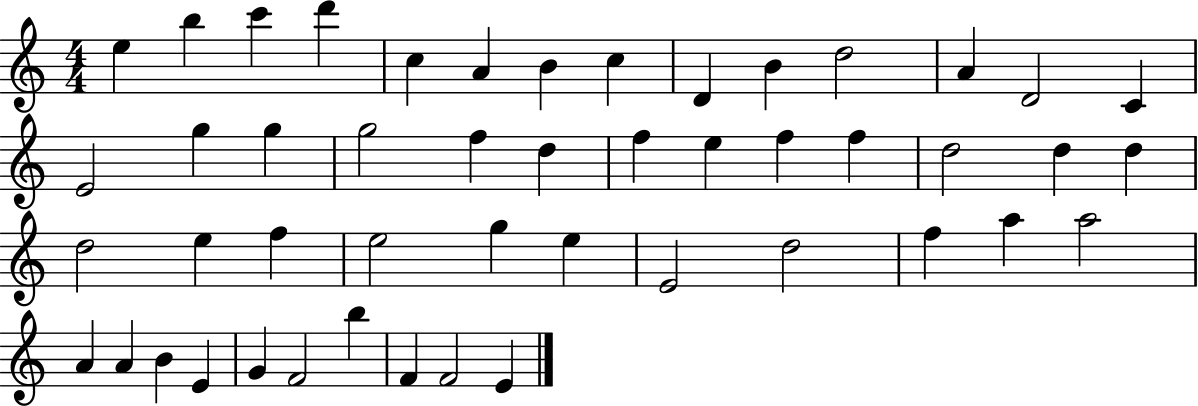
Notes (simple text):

E5/q B5/q C6/q D6/q C5/q A4/q B4/q C5/q D4/q B4/q D5/h A4/q D4/h C4/q E4/h G5/q G5/q G5/h F5/q D5/q F5/q E5/q F5/q F5/q D5/h D5/q D5/q D5/h E5/q F5/q E5/h G5/q E5/q E4/h D5/h F5/q A5/q A5/h A4/q A4/q B4/q E4/q G4/q F4/h B5/q F4/q F4/h E4/q